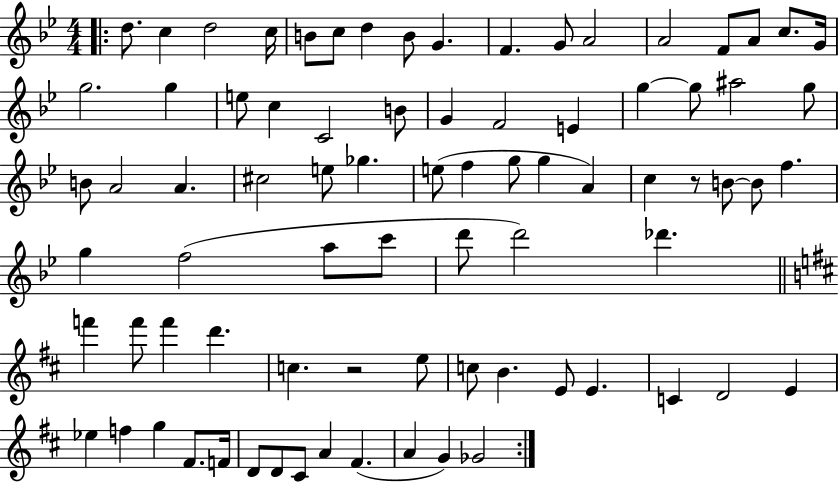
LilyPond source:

{
  \clef treble
  \numericTimeSignature
  \time 4/4
  \key bes \major
  \repeat volta 2 { \bar ".|:" d''8. c''4 d''2 c''16 | b'8 c''8 d''4 b'8 g'4. | f'4. g'8 a'2 | a'2 f'8 a'8 c''8. g'16 | \break g''2. g''4 | e''8 c''4 c'2 b'8 | g'4 f'2 e'4 | g''4~ g''8 ais''2 g''8 | \break b'8 a'2 a'4. | cis''2 e''8 ges''4. | e''8( f''4 g''8 g''4 a'4) | c''4 r8 b'8~ b'8 f''4. | \break g''4 f''2( a''8 c'''8 | d'''8 d'''2) des'''4. | \bar "||" \break \key d \major f'''4 f'''8 f'''4 d'''4. | c''4. r2 e''8 | c''8 b'4. e'8 e'4. | c'4 d'2 e'4 | \break ees''4 f''4 g''4 fis'8. f'16 | d'8 d'8 cis'8 a'4 fis'4.( | a'4 g'4) ges'2 | }
}